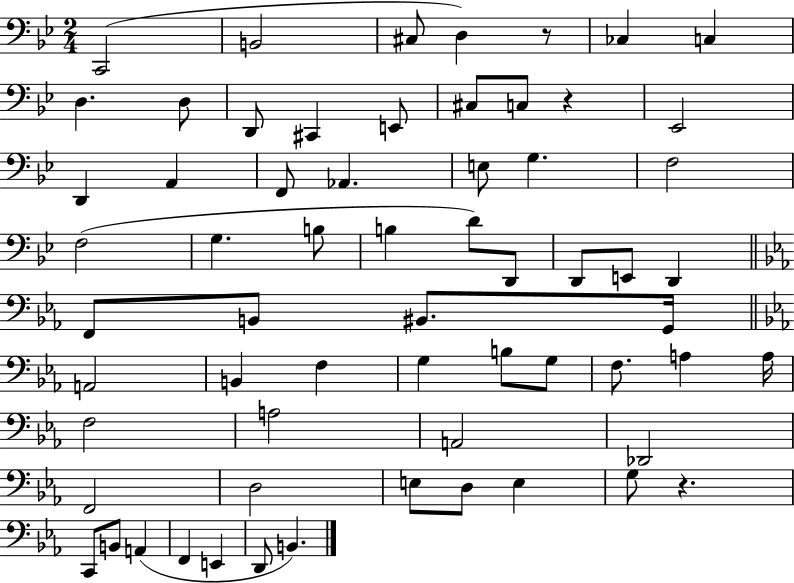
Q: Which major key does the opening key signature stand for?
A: Bb major